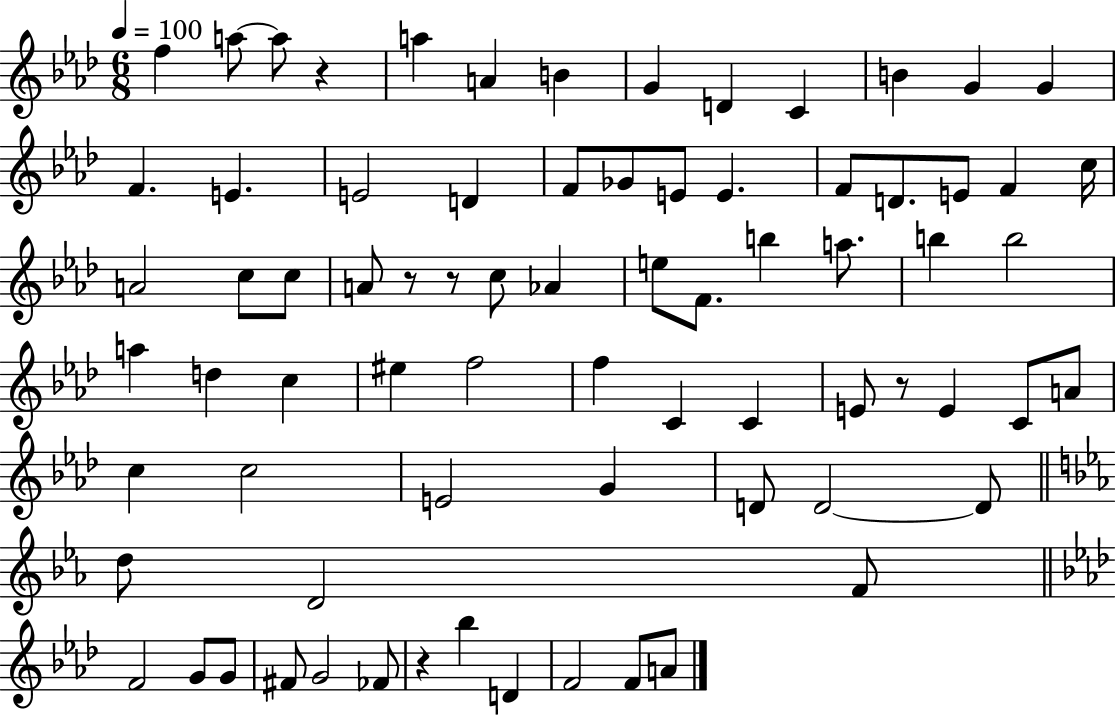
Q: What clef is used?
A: treble